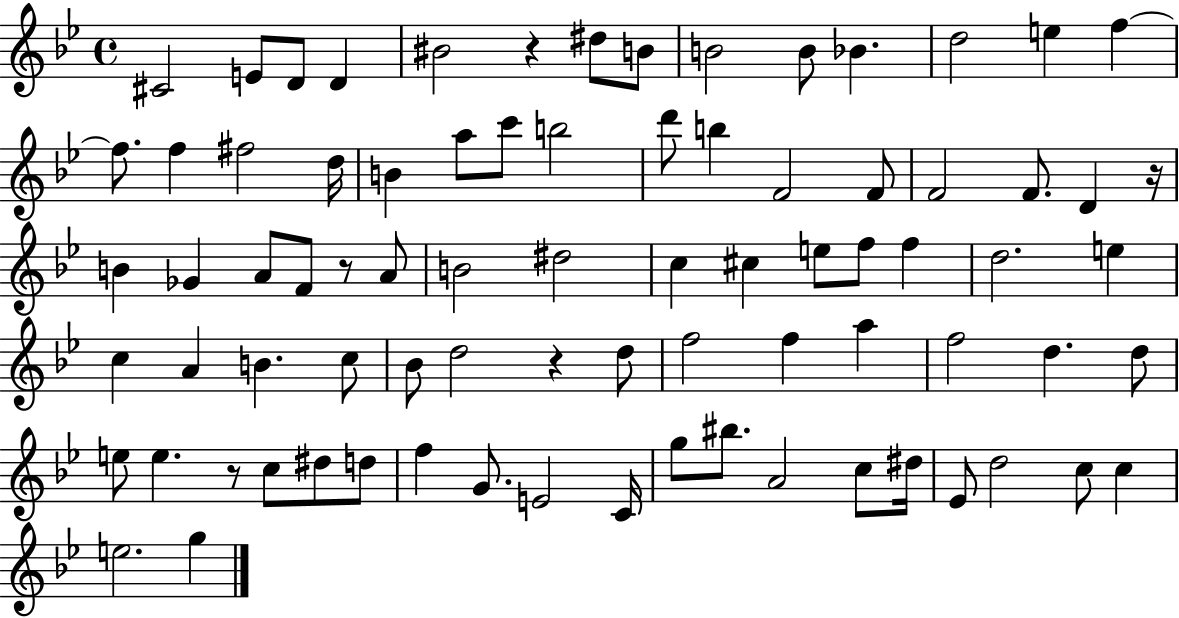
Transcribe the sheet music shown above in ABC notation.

X:1
T:
M:C
L:1/8
K:Bb
^C4 =E D D2 | ^B4 z2 ^d =B | =B4 =B _B3 | d4 =e2 f2- |
f3/2 f2 ^f4 d/2 | =B2 a c' =b4 | d' =b2 F4 F | F4 F3/2 D2 z/2 |
=B2 _G2 A F z A | =B4 ^d4 | c2 ^c2 =e f f2 | d6 =e2 |
c2 A2 =B3 c | B d4 z2 d | f4 f2 a2 | f4 d3 d |
=e =e3 z c ^d =d | f2 G3/2 =E4 C/2 | g ^b3/2 A4 c ^d/2 | E d4 c c2 |
=e6 g2 |]